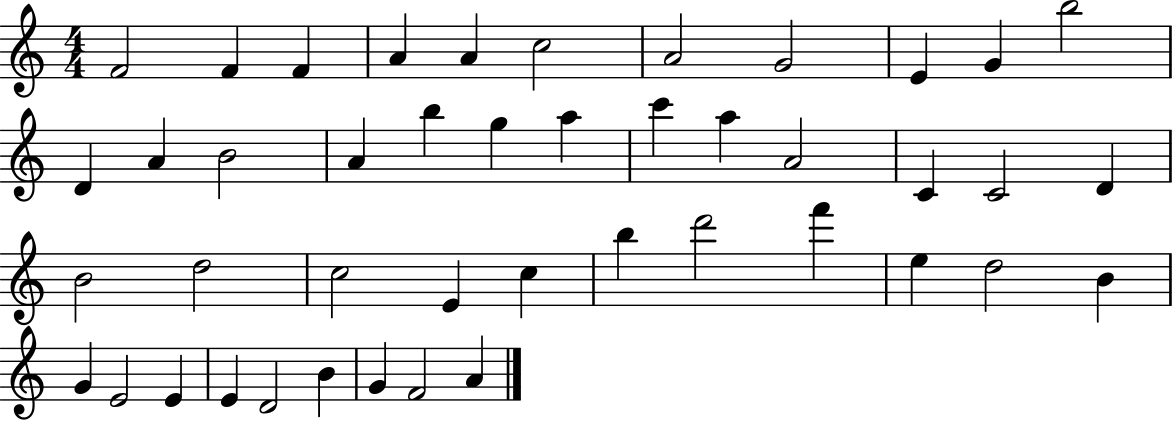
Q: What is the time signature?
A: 4/4